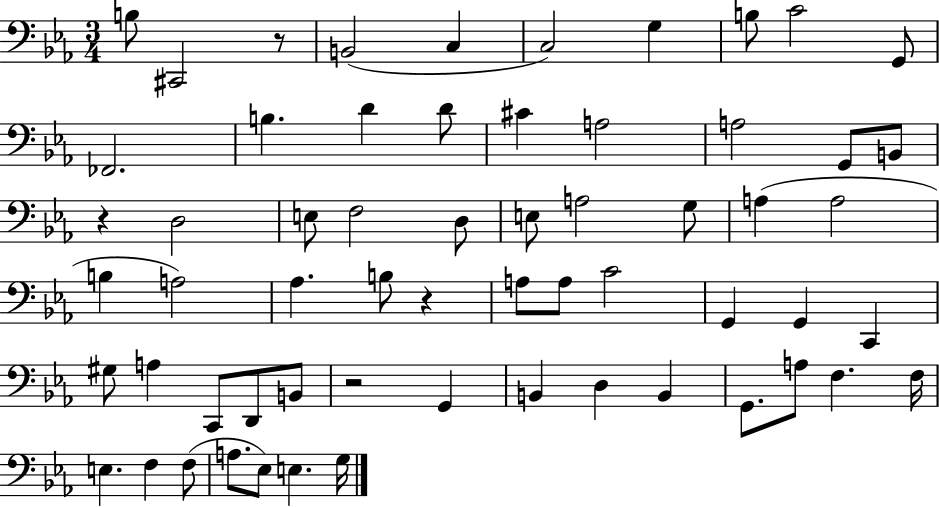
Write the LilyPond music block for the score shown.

{
  \clef bass
  \numericTimeSignature
  \time 3/4
  \key ees \major
  b8 cis,2 r8 | b,2( c4 | c2) g4 | b8 c'2 g,8 | \break fes,2. | b4. d'4 d'8 | cis'4 a2 | a2 g,8 b,8 | \break r4 d2 | e8 f2 d8 | e8 a2 g8 | a4( a2 | \break b4 a2) | aes4. b8 r4 | a8 a8 c'2 | g,4 g,4 c,4 | \break gis8 a4 c,8 d,8 b,8 | r2 g,4 | b,4 d4 b,4 | g,8. a8 f4. f16 | \break e4. f4 f8( | a8. ees8) e4. g16 | \bar "|."
}